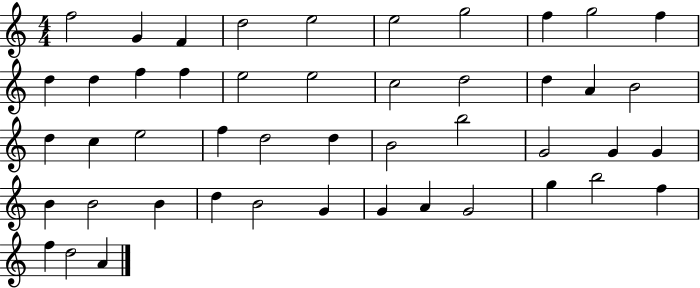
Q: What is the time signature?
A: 4/4